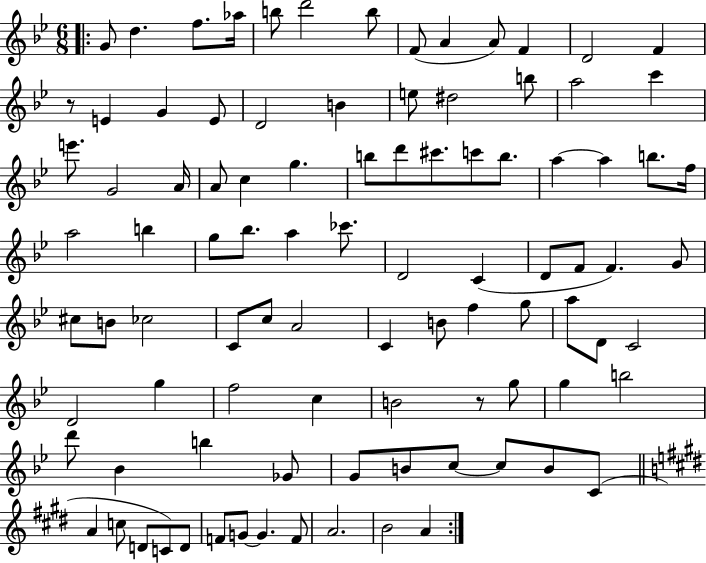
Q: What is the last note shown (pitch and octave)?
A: A4